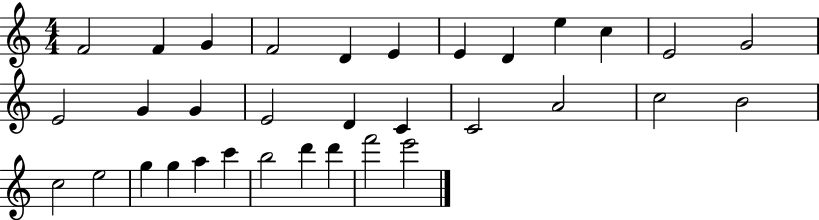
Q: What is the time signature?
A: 4/4